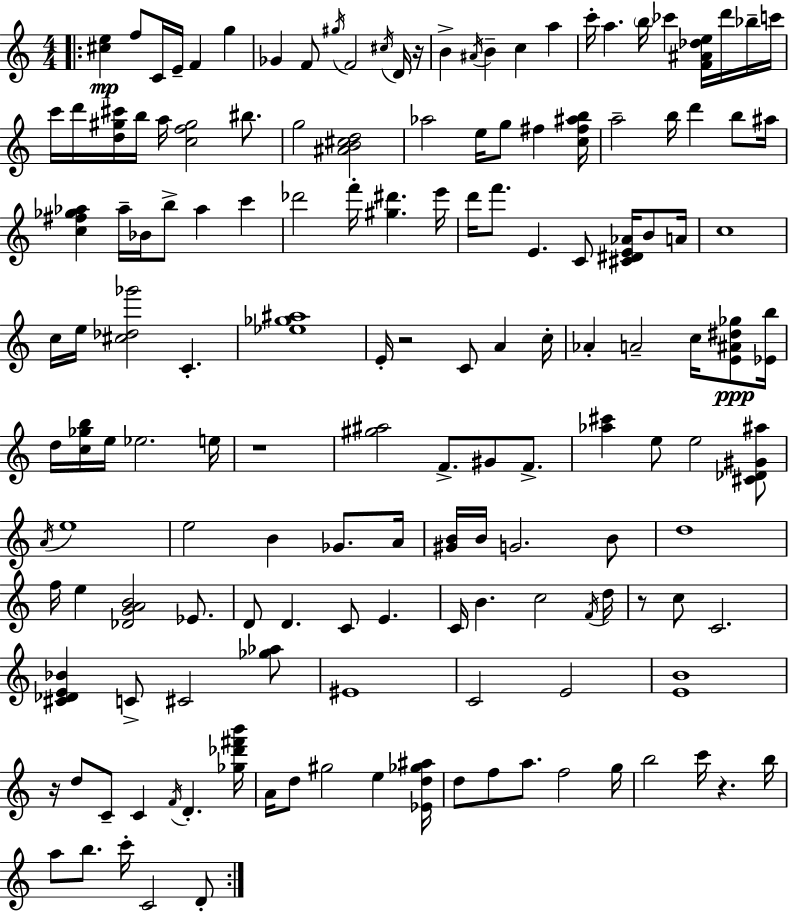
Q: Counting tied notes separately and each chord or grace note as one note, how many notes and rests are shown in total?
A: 153